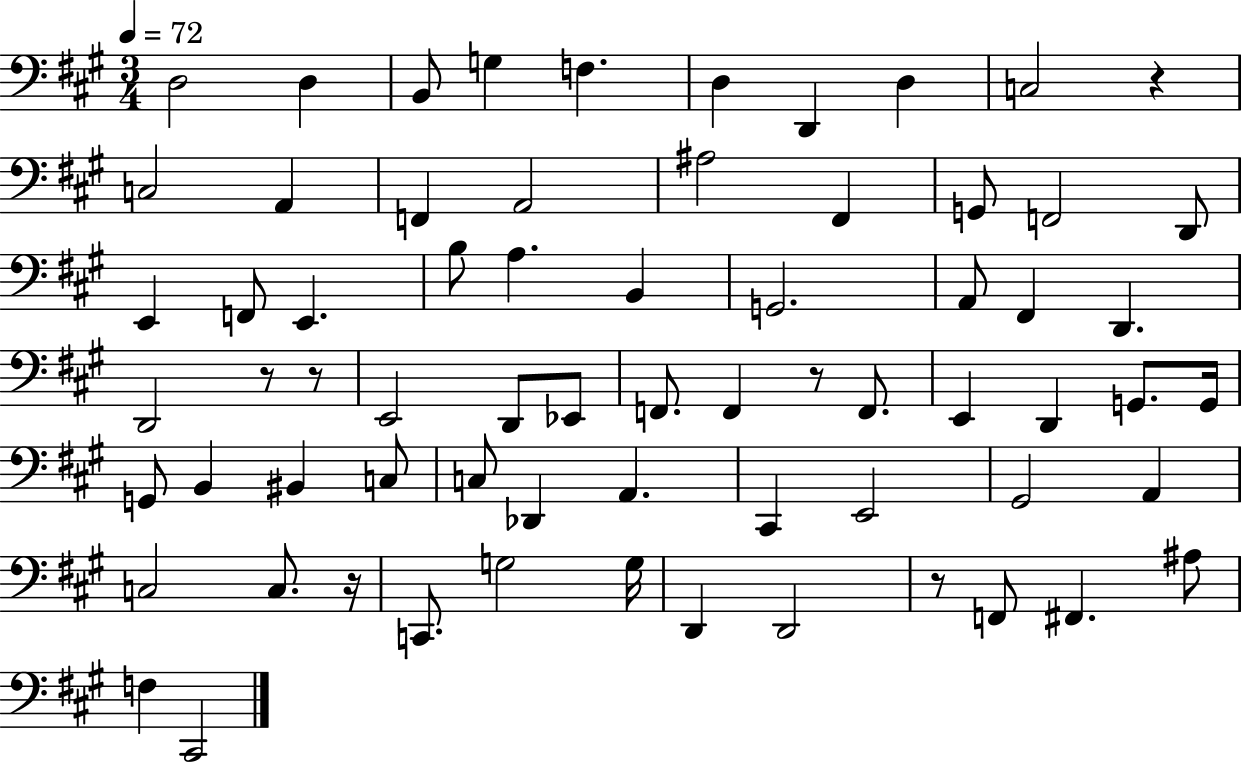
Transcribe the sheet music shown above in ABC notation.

X:1
T:
M:3/4
L:1/8
Q:1/4=72
K:A clef=bass
D,4 D,2 | B,, =G,2 =F,3 | D,2 D,,2 D,2 | =C,4 z2 |
=C,4 A,,2 | =F,,2 A,,4 | ^A,4 F,,2 | =G,, =F,,4 D,, |
E,,2 =F,, E,,3 | B, A,3 B,,2 | =G,,6 | A,, F,,2 D,,3 |
D,,4 z z | E,,4 D,, _E,, | =F,,3/2 =F,,2 z =F,,3/2 | E,,2 D,,2 =G,,3/2 =G,,/2 |
=G,, B,,2 ^B,,2 =C, | =C, _D,,2 A,,3 | C,,2 E,,4 | G,,4 A,,2 |
=C,4 =C,3/2 z/2 | =C,,3/2 =G,4 =G,/2 | D,,2 D,,4 | z =F,, ^F,,3 ^A, |
=F,2 C,,4 |]